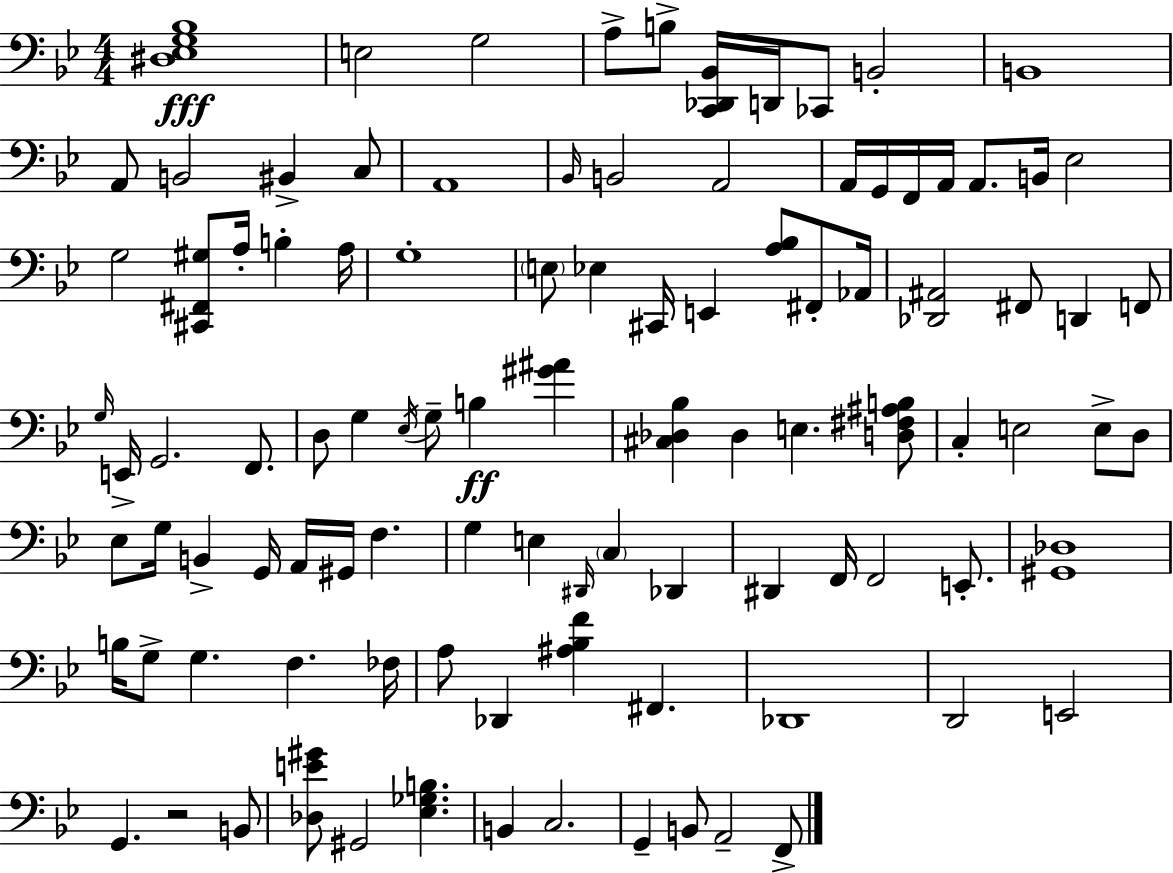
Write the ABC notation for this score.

X:1
T:
M:4/4
L:1/8
K:Bb clef=bass
!fff![^D,E,G,B,]8 | =E,4 G,4 | !accent!A, !accent!=B, [C,,_D,,_B,,]/2 =D,,/2 _C,, .=B,,4 | =B,,8 |
A,, =B,,4 !accent!^B,,2 C, | A,,8 | {B,,/2} =B,,4 A,,4 | A,,/2 G,,/2 F,,/2 A,,/2 A,,3/2 =B,,/2 E,4 |
G,4 [^C,,^F,,^G,] .A,/2 .=B,2 A,/2 | .G,8 | =E, _E,2 ^C,,/2 =E,,2 [A,B,] .^F,, _A,,/2 | [_D,,^A,,]4 ^F,, =D,,2 =F,, |
{G,/2} !accent!=E,,/2 G,,6 F,,3/2 | D, G,2 {/E,/2} !tenuto!G, !ff!=B,2 [^G^A]2 | [^C,_D,B,]2 _D,2 =E,3 [=D,^F,^A,=B,] | .C,2 =E,4 !accent!=E, D, |
E, G,/2 !accent!=B,,2 G,,/2 A,,/2 ^G,,/2 F,3 | G,2 =E,2 {^D,,/2} C,2 _D,,2 | ^D,,2 F,,/2 F,,4 .=E,,3/2 | [^G,,_D,]8 |
=B,/2 !accent!G, G,3 F,3 _F,/2 | A, _D,,2 [^A,B,F]2 ^F,,3 | _D,,8 | D,,4 =E,,4 |
G,,3 z4 =B,, | [_D,=E^G] ^G,,4 [_E,_G,=B,]3 | =B,,2 C,6 | !tenuto!G,,2 =B,, !tenuto!A,,4 !accent!F,, |]